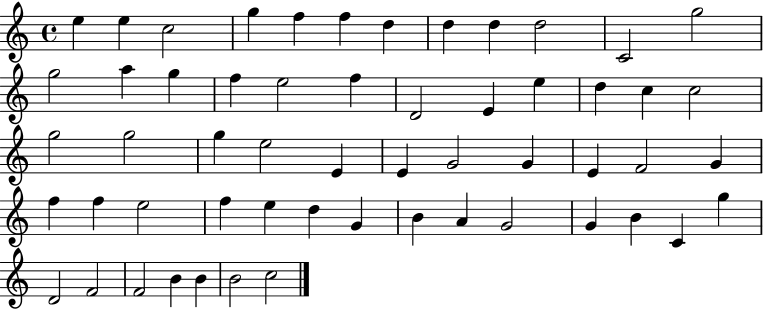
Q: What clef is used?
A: treble